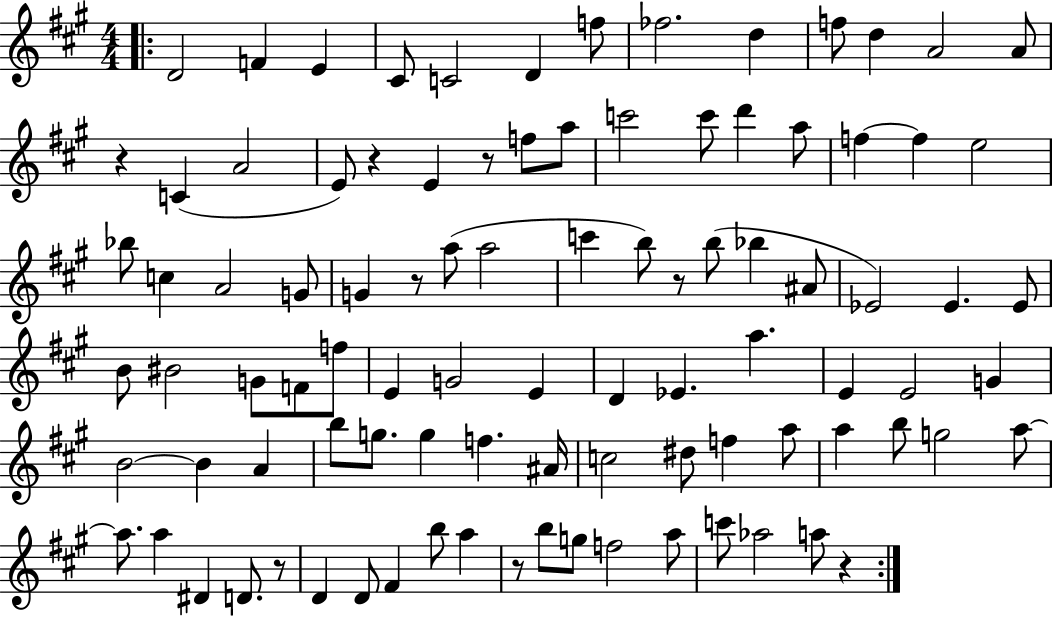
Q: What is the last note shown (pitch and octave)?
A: A5